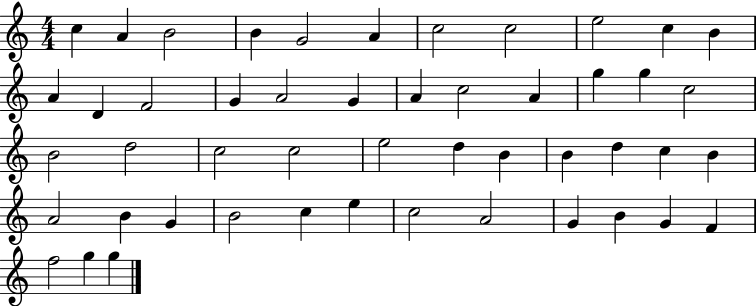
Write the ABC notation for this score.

X:1
T:
M:4/4
L:1/8
K:C
c2 A2 B4 | B2 G4 A2 | c4 c4 | e4 c2 B2 |
A2 D2 F4 | G2 A4 G2 | A2 c4 A2 | g2 g2 c4 |
B4 d4 | c4 c4 | e4 d2 B2 | B2 d2 c2 B2 |
A4 B2 G2 | B4 c2 e2 | c4 A4 | G2 B2 G2 F2 |
f4 g2 g2 |]